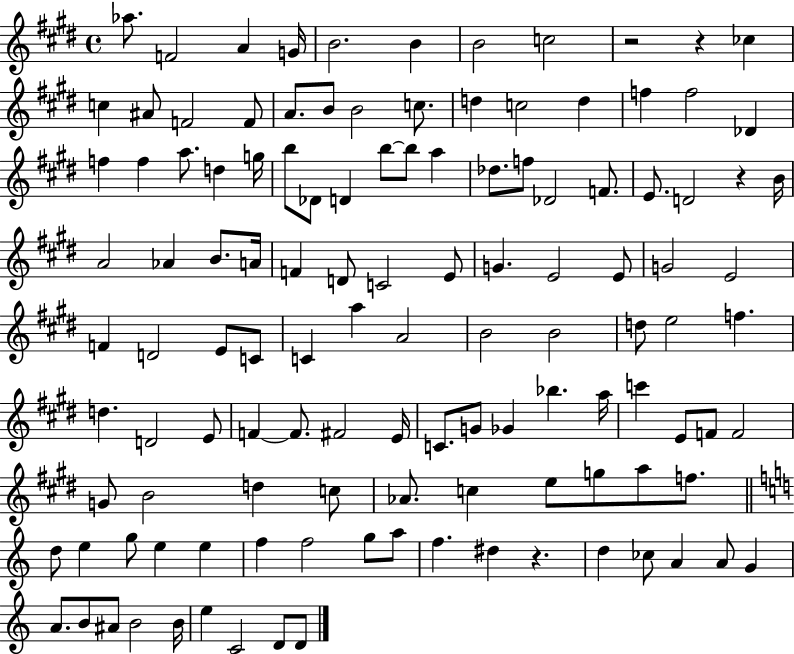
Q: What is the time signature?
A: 4/4